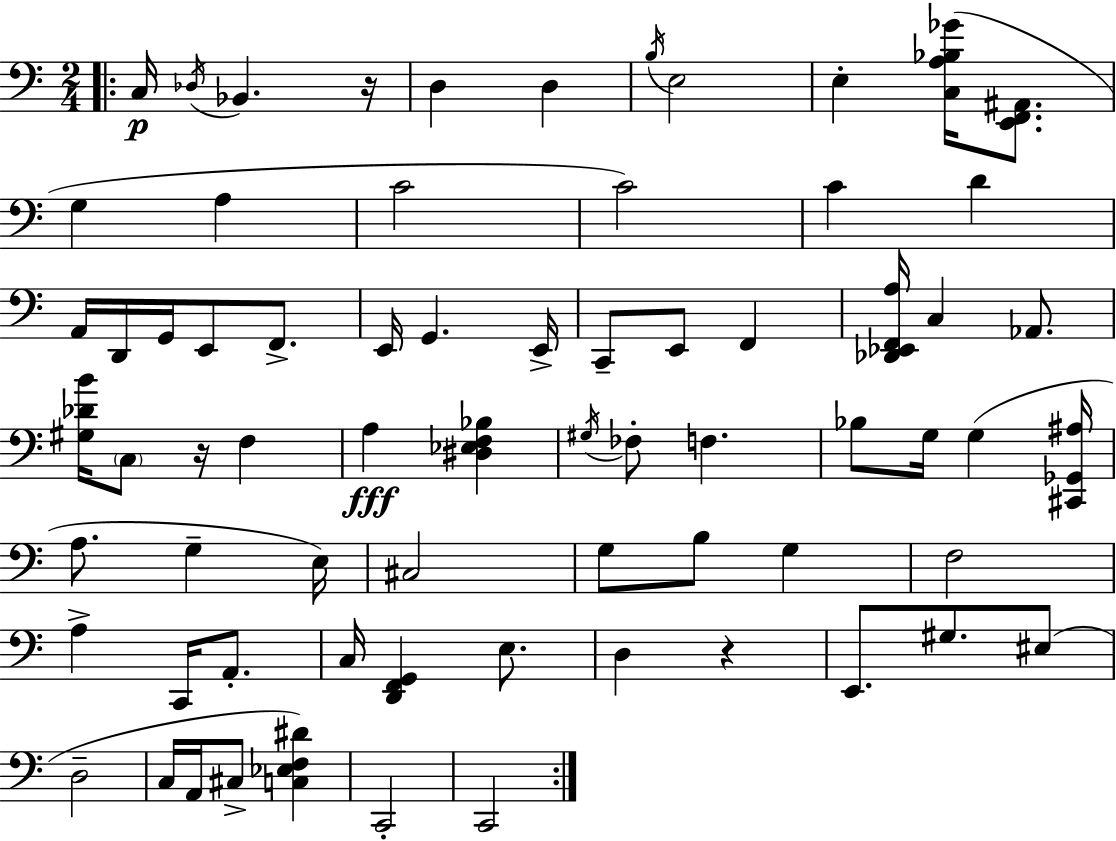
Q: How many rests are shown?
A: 3